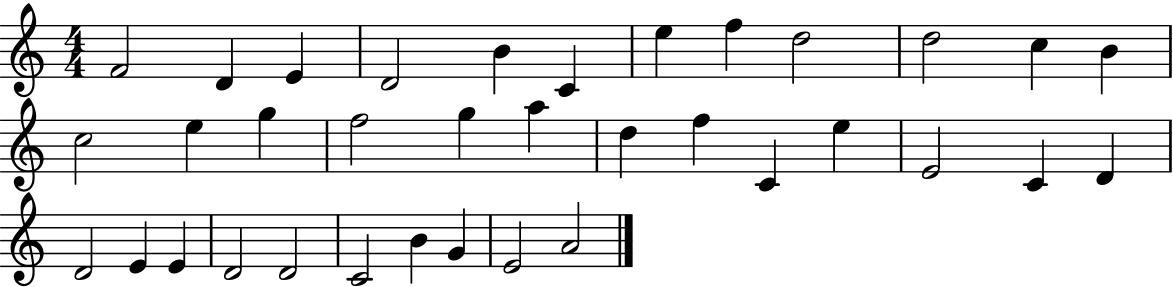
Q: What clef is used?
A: treble